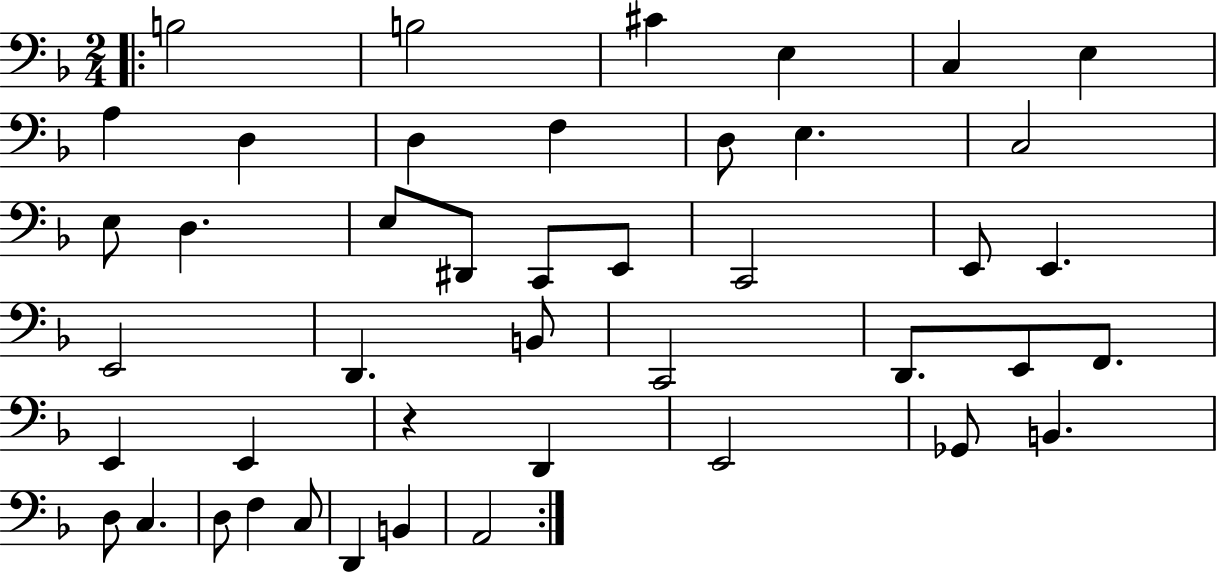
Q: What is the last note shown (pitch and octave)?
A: A2